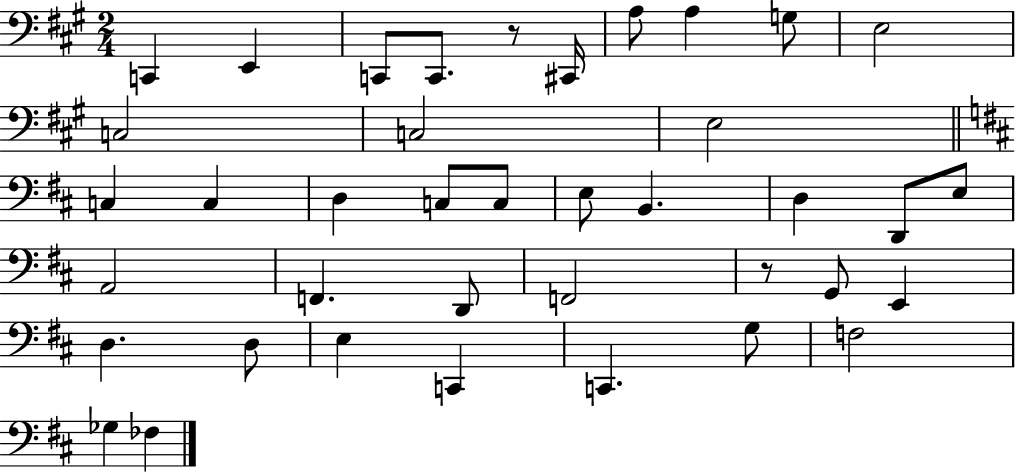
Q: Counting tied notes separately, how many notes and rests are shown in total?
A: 39